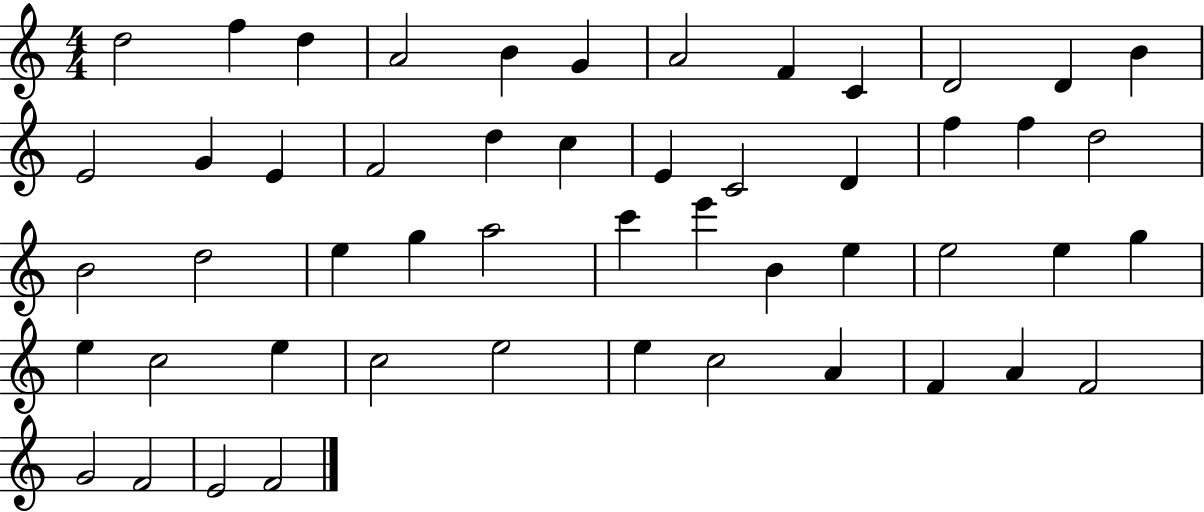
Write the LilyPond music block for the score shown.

{
  \clef treble
  \numericTimeSignature
  \time 4/4
  \key c \major
  d''2 f''4 d''4 | a'2 b'4 g'4 | a'2 f'4 c'4 | d'2 d'4 b'4 | \break e'2 g'4 e'4 | f'2 d''4 c''4 | e'4 c'2 d'4 | f''4 f''4 d''2 | \break b'2 d''2 | e''4 g''4 a''2 | c'''4 e'''4 b'4 e''4 | e''2 e''4 g''4 | \break e''4 c''2 e''4 | c''2 e''2 | e''4 c''2 a'4 | f'4 a'4 f'2 | \break g'2 f'2 | e'2 f'2 | \bar "|."
}